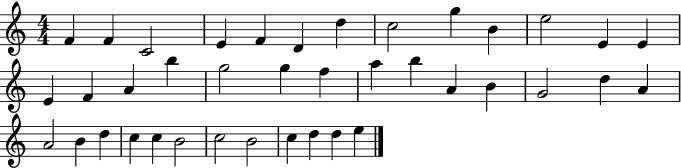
{
  \clef treble
  \numericTimeSignature
  \time 4/4
  \key c \major
  f'4 f'4 c'2 | e'4 f'4 d'4 d''4 | c''2 g''4 b'4 | e''2 e'4 e'4 | \break e'4 f'4 a'4 b''4 | g''2 g''4 f''4 | a''4 b''4 a'4 b'4 | g'2 d''4 a'4 | \break a'2 b'4 d''4 | c''4 c''4 b'2 | c''2 b'2 | c''4 d''4 d''4 e''4 | \break \bar "|."
}